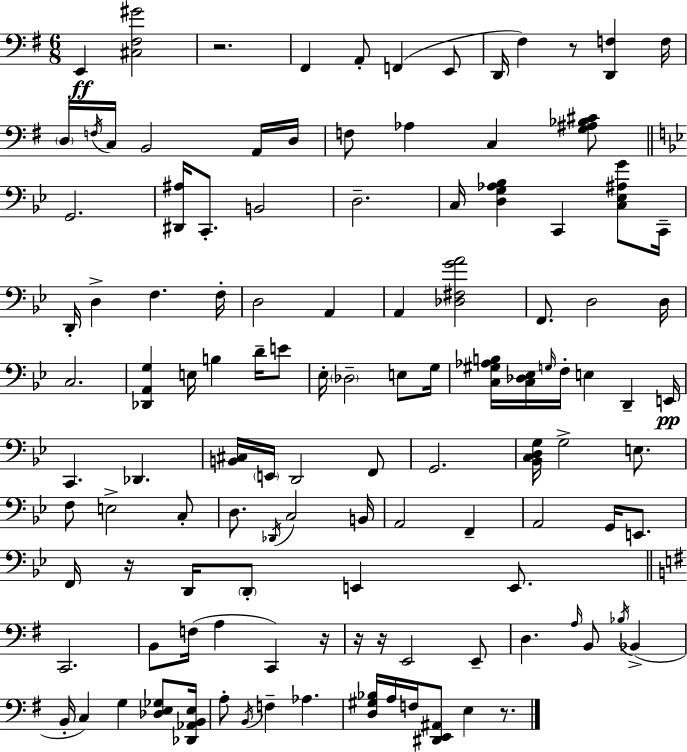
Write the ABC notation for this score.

X:1
T:
M:6/8
L:1/8
K:Em clef=bass
!ff!E,,2 [^C,F,^G]4 | z6 | F,,2 .A,, (=F,,2 E,, | D,,/2 F,2) z [D,,=F,]2 =F,/2 |
D,/2 {/=F,/2} C,/2 B,,4 A,,/2 D,/2 | =F, _A,2 C,2 [G,^A,_B,^C] ||
K:Bb clef=bass
G,,6 | [^D,,^A,]/2 .C,,3/2 =B,,4 | !tenuto!D,6 | C,/2 [D,G,_A,B,]2 C,,2 [C,E,^A,G] !tenuto!C,,/2 |
.D,,/2 !accent!D,2 F,3 .F,/2 | D,4 A,,2 | A,,2 [_D,^F,GA]4 | F,,3/2 D,4 D,/2 |
C,6 | [_D,,A,,G,]2 =E,/2 =B,2 !tenuto!=D/2 =E | .E,/2 !tenuto!_D,4 =E, G,/2 | [C,^G,_A,=B,]/2 [C,_D,E,]/2 {=G,/2} .F,/2 =E,2 !tenuto!=D,,2 !pp!=E,,/2 |
C,,3 _D,,3 | [=B,,^C,]/2 =E,,/2 D,,4 F,, | G,,6 | [B,,C,D,G,]/2 !accent!G,4 =E,3/2 |
F, !accent!=E,4 .C, | D,3/2 {/_D,,/2} C,4 =B,,/2 | A,,4 !tenuto!F,,2 | A,,4 G,,/2 =E,,3/2 |
F,,/2 z/2 D,,/2 .D,, =E,,2 =E,,3/2 ||
K:G clef=bass
C,,6 | B,, (=F,/2 A,2 C,,2) z/2 | z/2 z/2 E,,4 !tenuto!E,, | D,3 {A,/2} B,, {/_B,/2} (!accent!_B,,2 |
.B,,/2 C,2) G,2 [_D,E,_G,] [_D,,_A,,B,,E,]/2 | .A, {/B,,/2} !tenuto!=F,2 _A,3 | [D,^G,_B,]/2 A,/2 =F,/2 [^D,,E,,^A,,] E,2 z3/2 |]